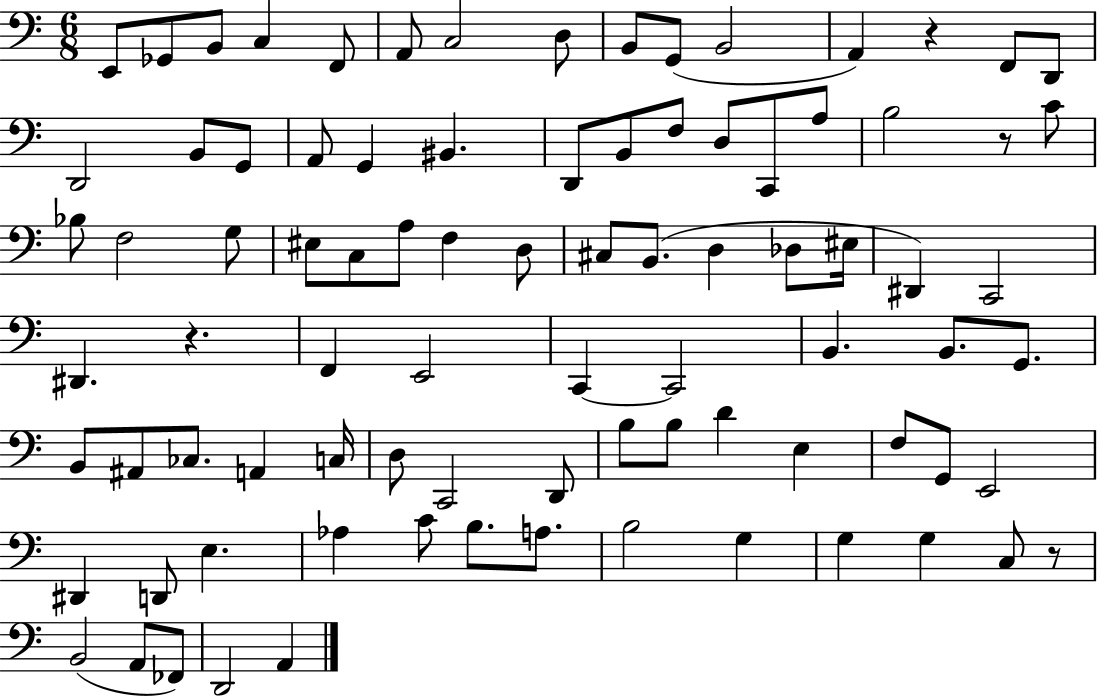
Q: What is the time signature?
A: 6/8